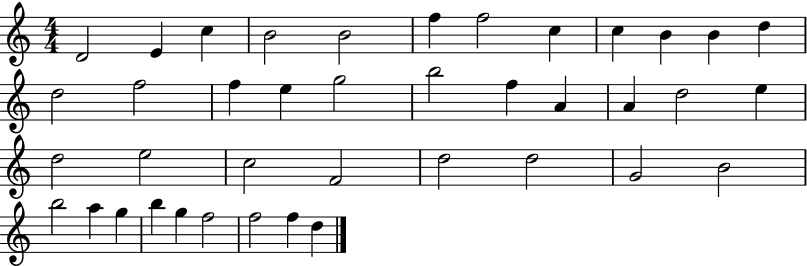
D4/h E4/q C5/q B4/h B4/h F5/q F5/h C5/q C5/q B4/q B4/q D5/q D5/h F5/h F5/q E5/q G5/h B5/h F5/q A4/q A4/q D5/h E5/q D5/h E5/h C5/h F4/h D5/h D5/h G4/h B4/h B5/h A5/q G5/q B5/q G5/q F5/h F5/h F5/q D5/q